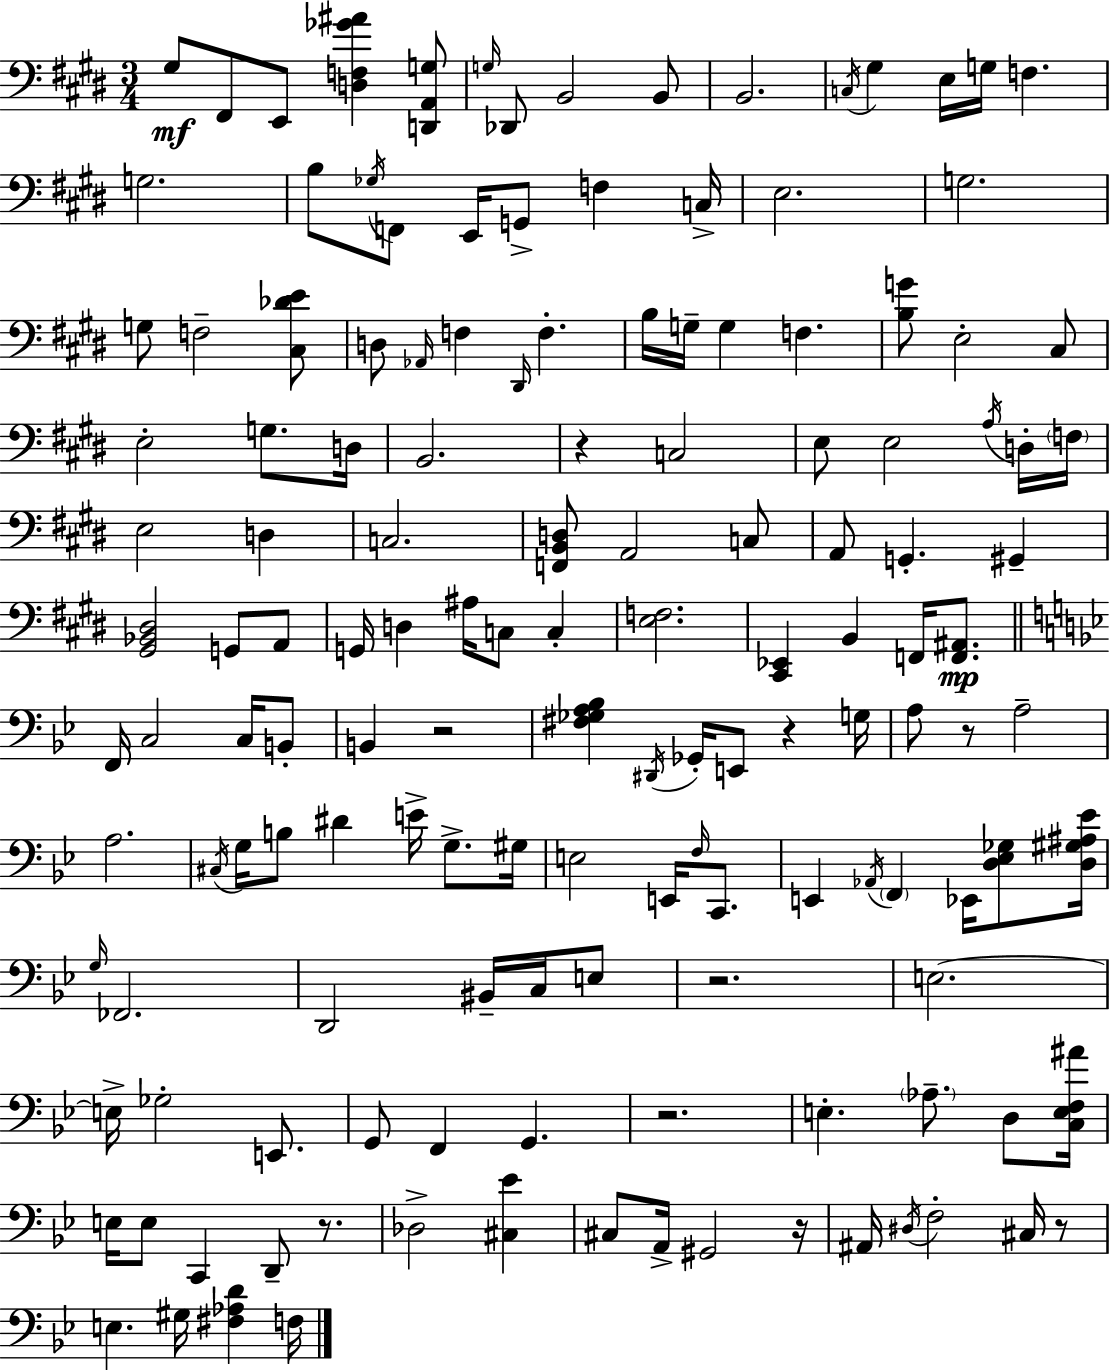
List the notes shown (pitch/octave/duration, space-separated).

G#3/e F#2/e E2/e [D3,F3,Gb4,A#4]/q [D2,A2,G3]/e {G3/s} Db2/e B2/h B2/e B2/h. {C3/s} G#3/q E3/s G3/s F3/q. G3/h. B3/e {Gb3/s} F2/e E2/s G2/e F3/q C3/s E3/h. G3/h. G3/e F3/h [C#3,Db4,E4]/e D3/e {Ab2/s} F3/q {D#2/s} F3/q. B3/s G3/s G3/q F3/q. [B3,G4]/e E3/h C#3/e E3/h G3/e. D3/s B2/h. R/q C3/h E3/e E3/h {A3/s} D3/s F3/s E3/h D3/q C3/h. [F2,B2,D3]/e A2/h C3/e A2/e G2/q. G#2/q [G#2,Bb2,D#3]/h G2/e A2/e G2/s D3/q A#3/s C3/e C3/q [E3,F3]/h. [C#2,Eb2]/q B2/q F2/s [F2,A#2]/e. F2/s C3/h C3/s B2/e B2/q R/h [F#3,Gb3,A3,Bb3]/q {D#2/s} Gb2/s E2/e R/q G3/s A3/e R/e A3/h A3/h. {C#3/s} G3/s B3/e D#4/q E4/s G3/e. G#3/s E3/h E2/s {F3/s} C2/e. E2/q {Ab2/s} F2/q Eb2/s [D3,Eb3,Gb3]/e [D3,G#3,A#3,Eb4]/s {G3/s} Fb2/h. D2/h B#2/s C3/s E3/e R/h. E3/h. E3/s Gb3/h E2/e. G2/e F2/q G2/q. R/h. E3/q. Ab3/e. D3/e [C3,E3,F3,A#4]/s E3/s E3/e C2/q D2/e R/e. Db3/h [C#3,Eb4]/q C#3/e A2/s G#2/h R/s A#2/s {D#3/s} F3/h C#3/s R/e E3/q. G#3/s [F#3,Ab3,D4]/q F3/s